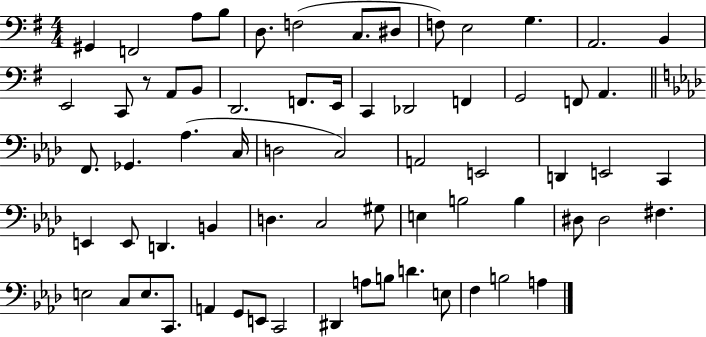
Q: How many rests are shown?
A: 1